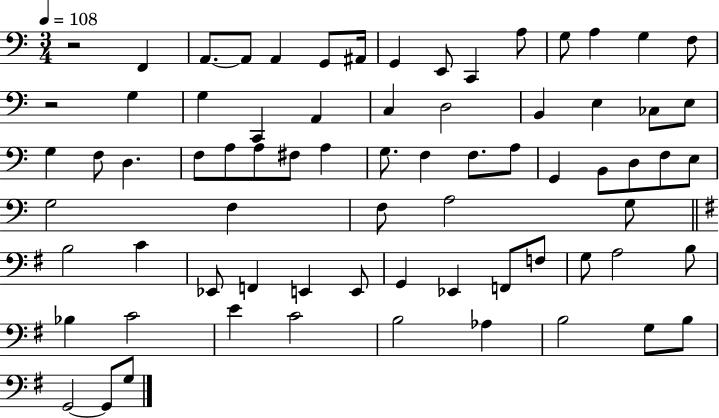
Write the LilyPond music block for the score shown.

{
  \clef bass
  \numericTimeSignature
  \time 3/4
  \key c \major
  \tempo 4 = 108
  r2 f,4 | a,8.~ a,8 a,4 g,8 ais,16 | g,4 e,8 c,4 a8 | g8 a4 g4 f8 | \break r2 g4 | g4 c,4 a,4 | c4 d2 | b,4 e4 ces8 e8 | \break g4 f8 d4. | f8 a8 a8 fis8 a4 | g8. f4 f8. a8 | g,4 b,8 d8 f8 e8 | \break g2 f4 | f8 a2 g8 | \bar "||" \break \key g \major b2 c'4 | ees,8 f,4 e,4 e,8 | g,4 ees,4 f,8 f8 | g8 a2 b8 | \break bes4 c'2 | e'4 c'2 | b2 aes4 | b2 g8 b8 | \break g,2~ g,8 g8 | \bar "|."
}